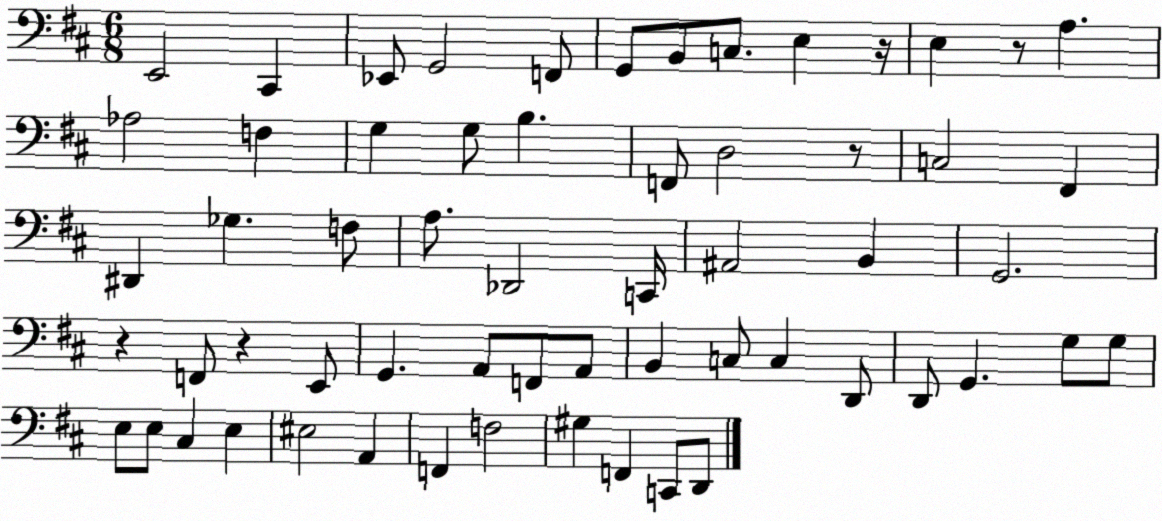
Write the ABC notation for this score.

X:1
T:
M:6/8
L:1/8
K:D clef=bass
E,,4 C,,2 | _E,, G,,4 =F,, | G,, B,, =C,3/2 E,2 z/2 | E,2 z A,3 |
_A,4 =F,2 | G,2 G, B,3 | =F,, D,4 z | =C,4 F,,2 |
^D,,2 _G,3 =F, | A,3/2 _D,,4 =C,,/2 | ^A,,4 B,,2 | G,,6 |
z2 =F,, z2 E,, | G,,3 A,, =F,, A,, | B,,2 =C, =C,2 D,, | D,, G,,3 G, G, |
E, E, C,2 E,2 | ^E,4 A,,2 | =F,,2 =F,4 | ^G,2 =F,,2 =C,, D,, |]